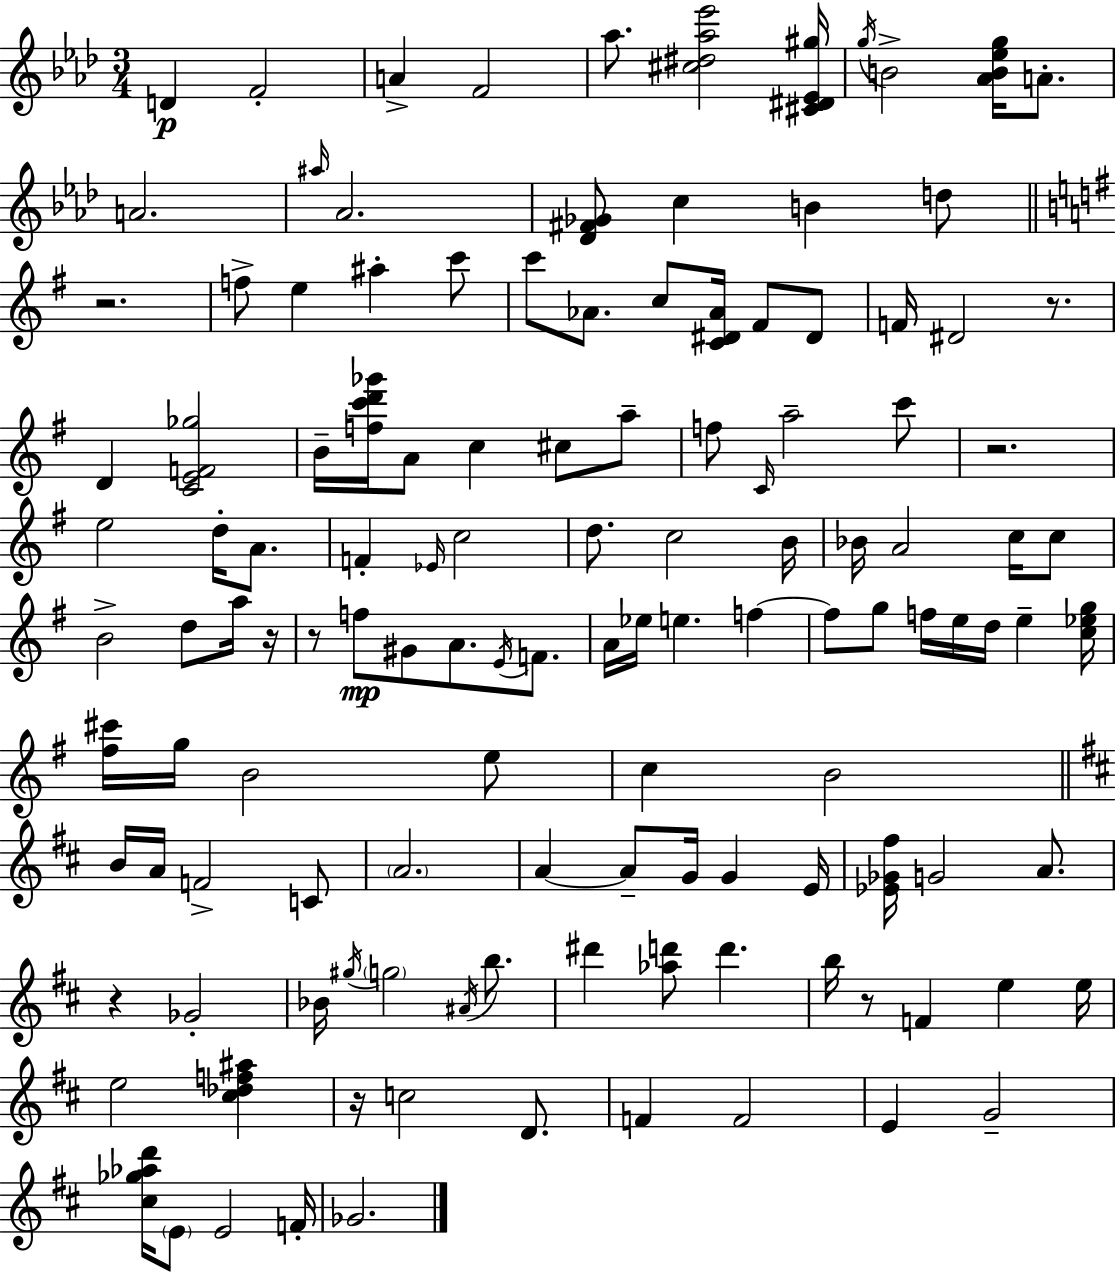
D4/q F4/h A4/q F4/h Ab5/e. [C#5,D#5,Ab5,Eb6]/h [C#4,D#4,Eb4,G#5]/s {G5/s} B4/h [Ab4,B4,Eb5,G5]/s A4/e. A4/h. {A#5/s} Ab4/h. [Db4,F#4,Gb4]/e C5/q B4/q D5/e R/h. F5/e E5/q A#5/q C6/e C6/e Ab4/e. C5/e [C4,D#4,Ab4]/s F#4/e D#4/e F4/s D#4/h R/e. D4/q [C4,E4,F4,Gb5]/h B4/s [F5,C6,D6,Gb6]/s A4/e C5/q C#5/e A5/e F5/e {C4/s} A5/h C6/e R/h. E5/h D5/s A4/e. F4/q {Eb4/s} C5/h D5/e. C5/h B4/s Bb4/s A4/h C5/s C5/e B4/h D5/e A5/s R/s R/e F5/e G#4/e A4/e. {E4/s} F4/e. A4/s Eb5/s E5/q. F5/q F5/e G5/e F5/s E5/s D5/s E5/q [C5,Eb5,G5]/s [F#5,C#6]/s G5/s B4/h E5/e C5/q B4/h B4/s A4/s F4/h C4/e A4/h. A4/q A4/e G4/s G4/q E4/s [Eb4,Gb4,F#5]/s G4/h A4/e. R/q Gb4/h Bb4/s {G#5/s} G5/h {A#4/s} B5/e. D#6/q [Ab5,D6]/e D6/q. B5/s R/e F4/q E5/q E5/s E5/h [C#5,Db5,F5,A#5]/q R/s C5/h D4/e. F4/q F4/h E4/q G4/h [C#5,Gb5,Ab5,D6]/s E4/e E4/h F4/s Gb4/h.